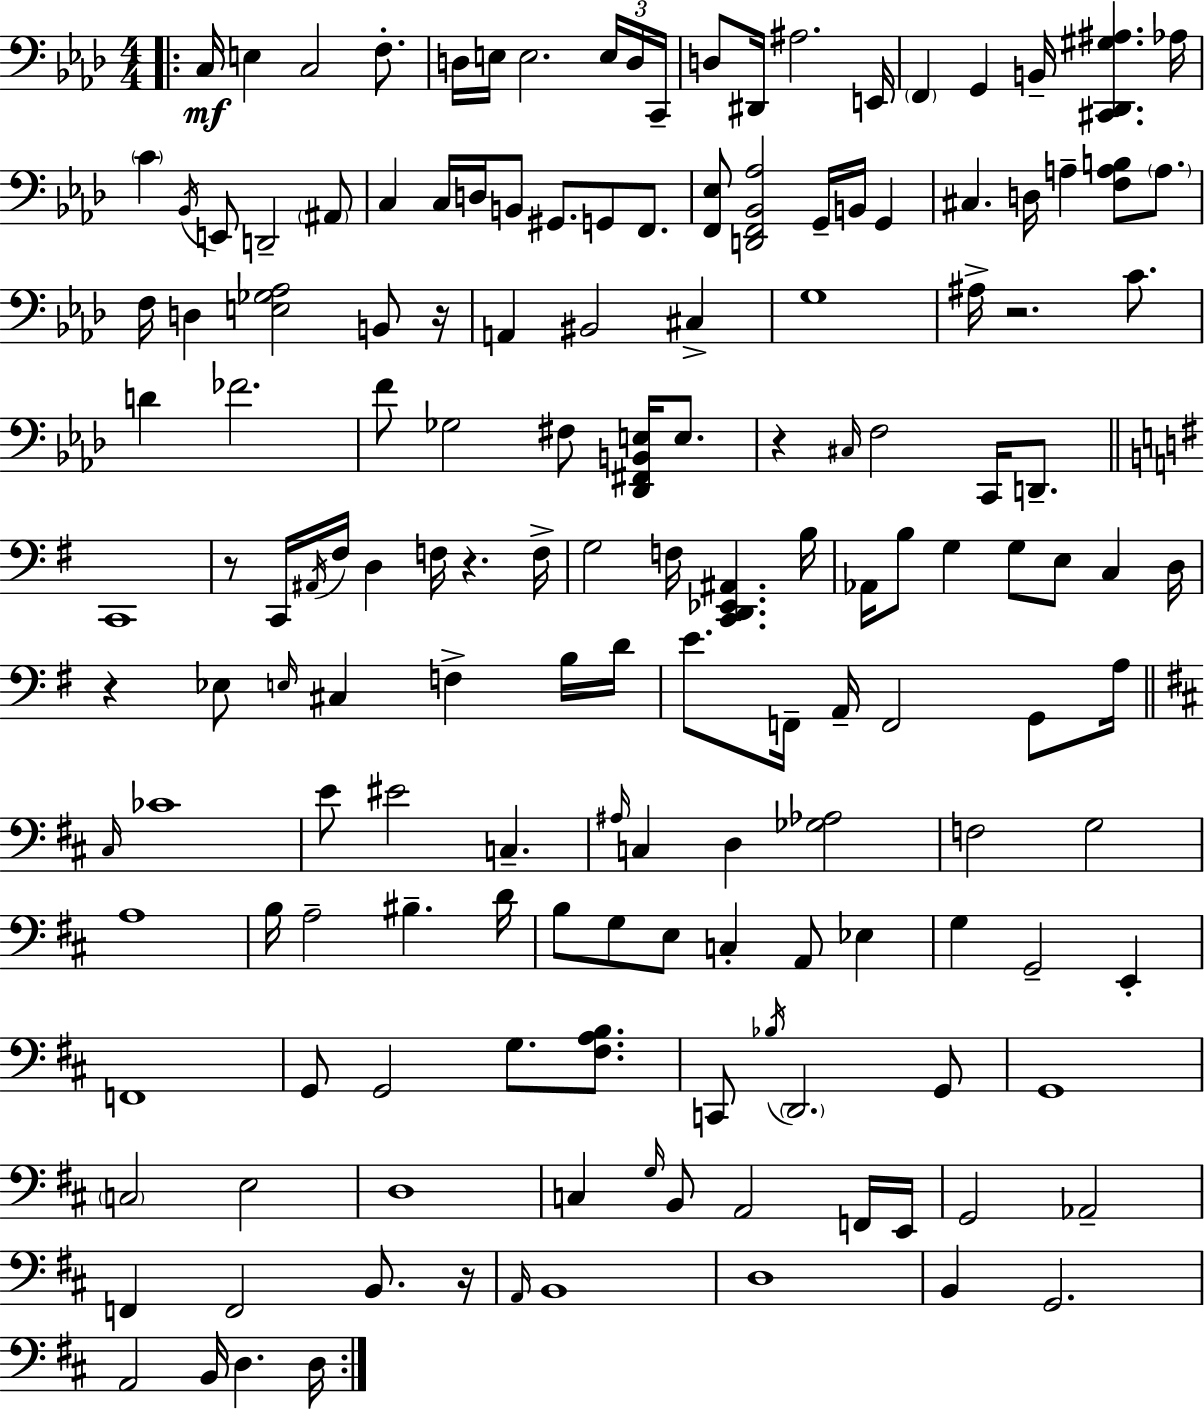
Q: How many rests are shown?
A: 7